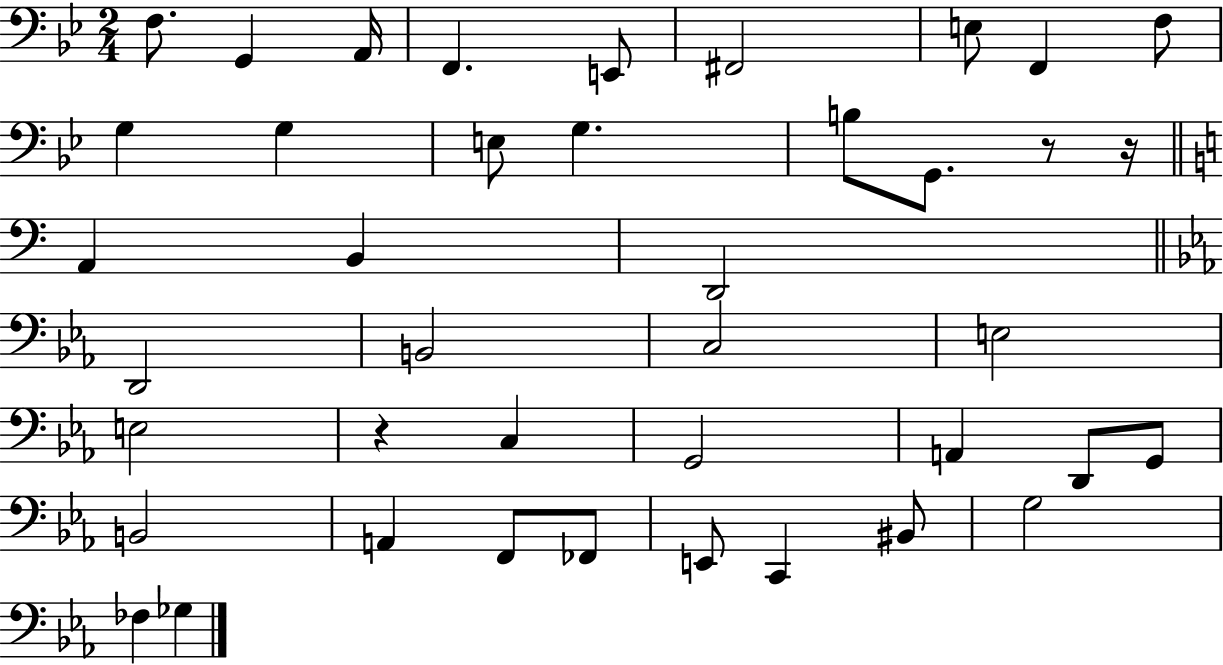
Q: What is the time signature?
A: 2/4